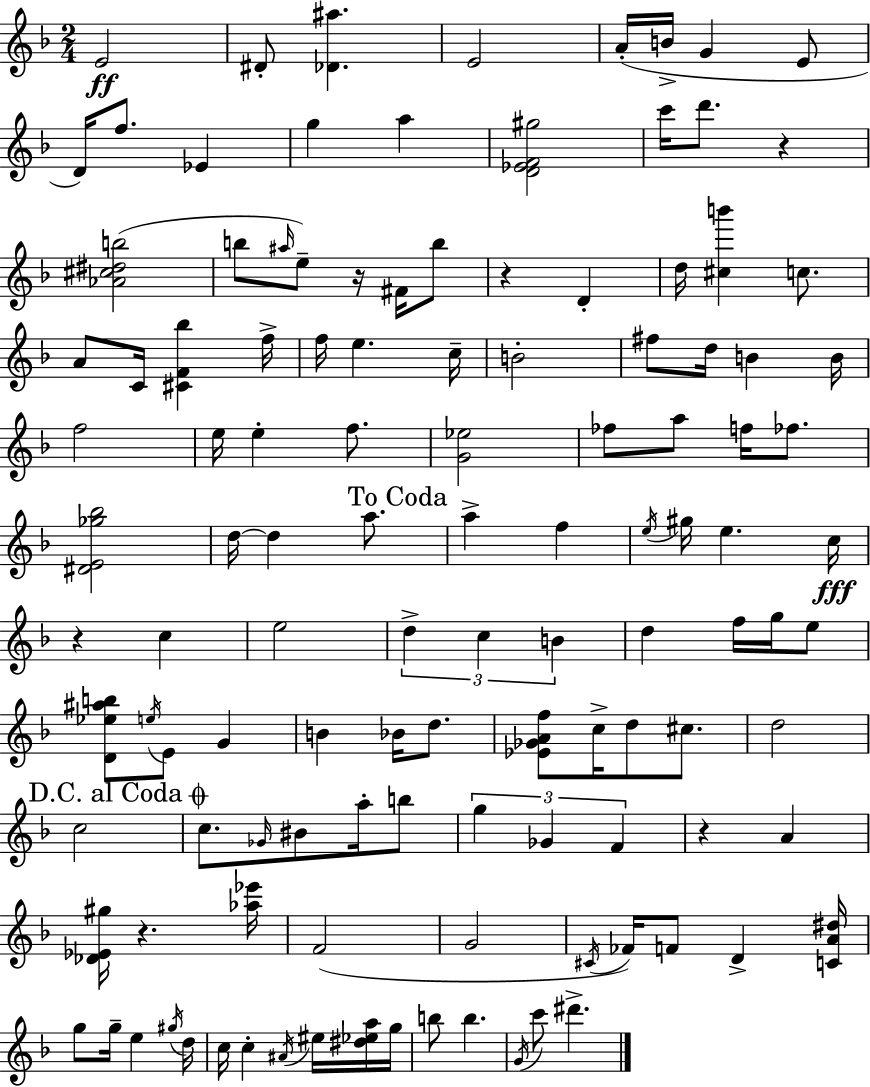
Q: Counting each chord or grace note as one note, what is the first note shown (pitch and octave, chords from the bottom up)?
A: E4